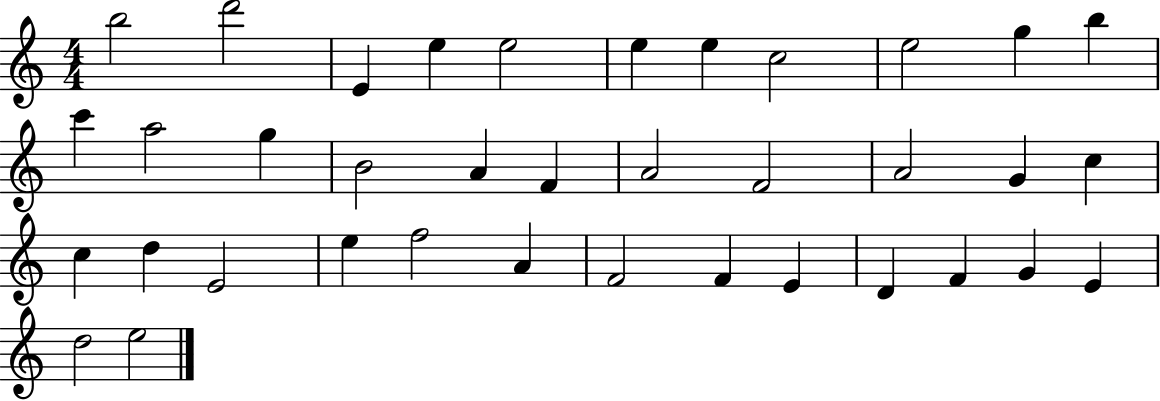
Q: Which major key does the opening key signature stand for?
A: C major